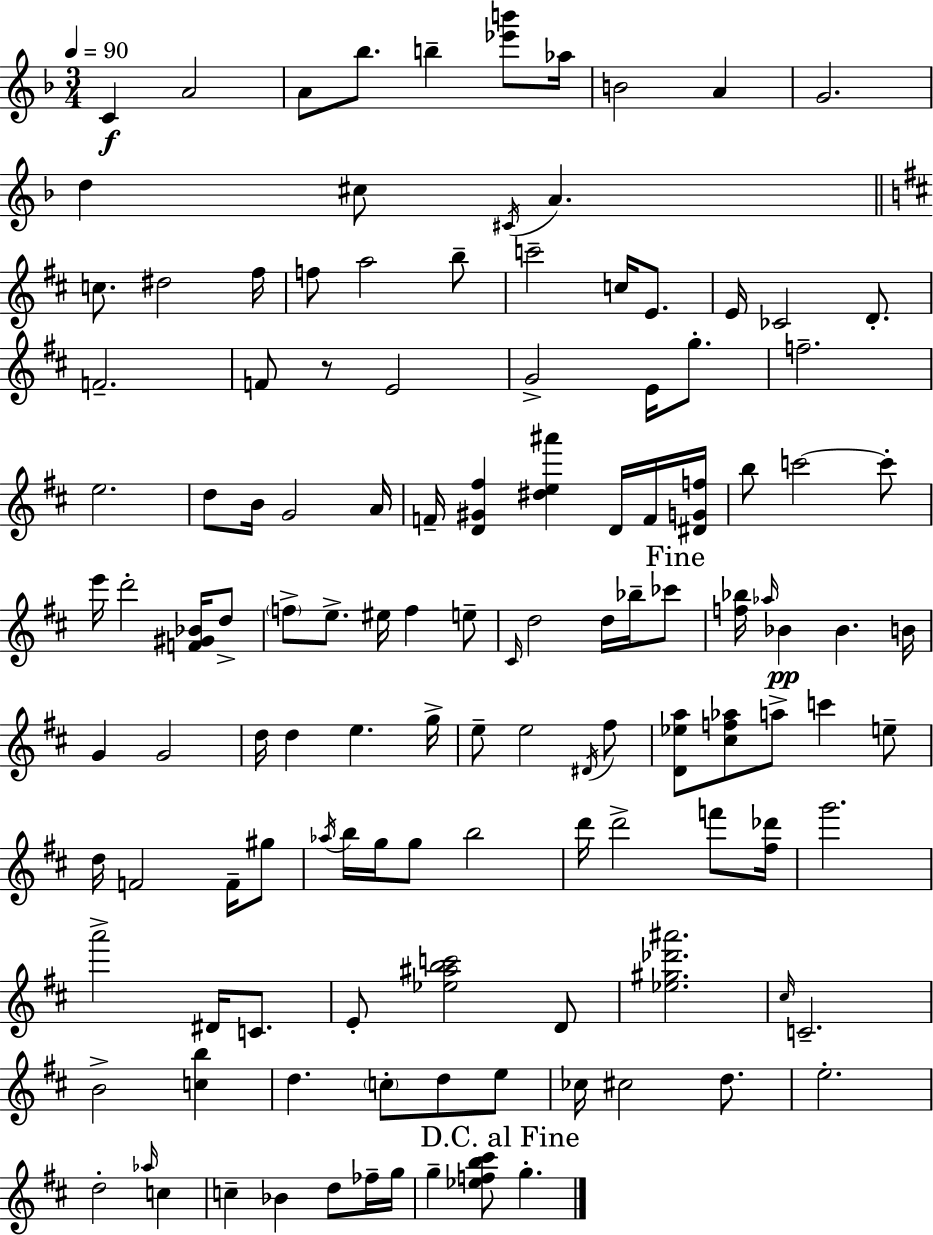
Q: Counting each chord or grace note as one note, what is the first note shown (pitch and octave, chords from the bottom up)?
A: C4